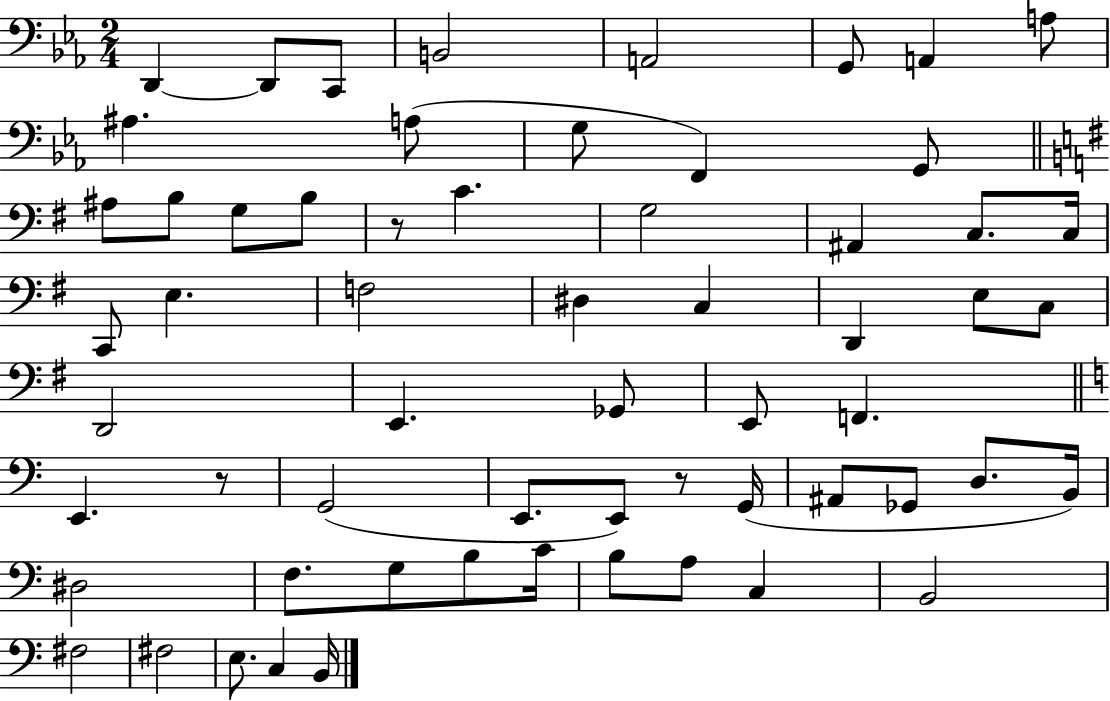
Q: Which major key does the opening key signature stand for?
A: Eb major